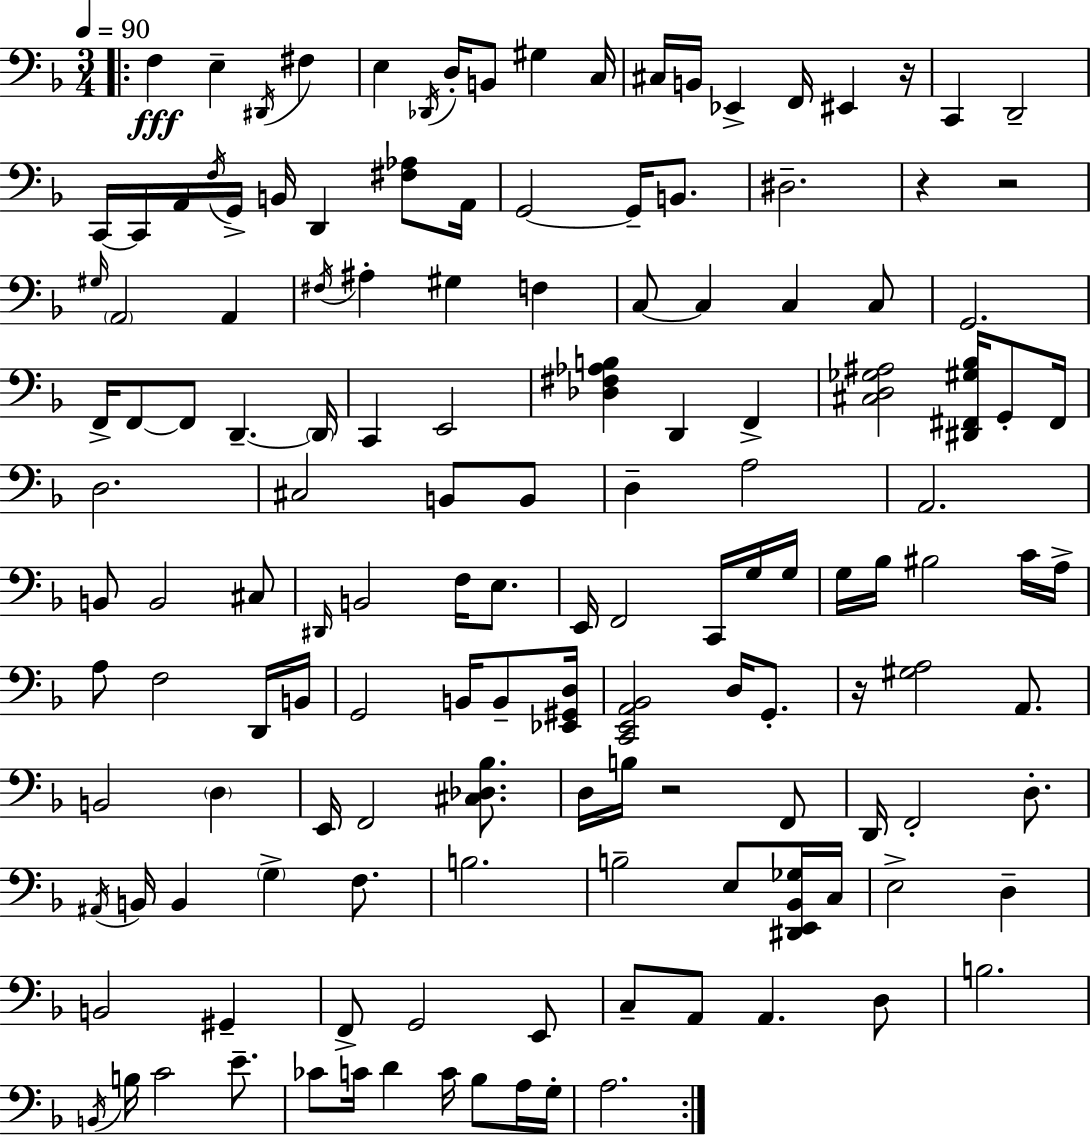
{
  \clef bass
  \numericTimeSignature
  \time 3/4
  \key d \minor
  \tempo 4 = 90
  \repeat volta 2 { \bar ".|:" f4\fff e4-- \acciaccatura { dis,16 } fis4 | e4 \acciaccatura { des,16 } d16-. b,8 gis4 c16 | cis16 b,16 ees,4-> f,16 eis,4 r16 | c,4 d,2-- | \break c,16~ c,16 a,16 \acciaccatura { f16 } g,16-> b,16 d,4 <fis aes>8 a,16 | g,2~ g,16-- b,8. | dis2.-- | r4 r2 | \break \grace { gis16 } \parenthesize a,2 a,4 | \acciaccatura { fis16 } ais4-. gis4 f4 | c8~ c4 c4 c8 | g,2. | \break f,16-> f,8~ f,8 d,4.--~ \parenthesize d,16 | c,4 e,2 | <des fis aes b>4 d,4 f,4-> | <cis d ges ais>2 <dis, fis, gis bes>16 g,8-. fis,16 | \break d2. | cis2 b,8 b,8 | d4-- a2 | a,2. | \break b,8 b,2 cis8 | \grace { dis,16 } b,2 f16 e8. | e,16 f,2 c,16 g16 g16 | g16 bes16 bis2 c'16 a16-> | \break a8 f2 d,16 b,16 | g,2 b,16 b,8-- <ees, gis, d>16 | <c, e, a, bes,>2 d16 g,8.-. | r16 <gis a>2 a,8. | \break b,2 \parenthesize d4 | e,16 f,2 <cis des bes>8. | d16 b16 r2 f,8 | d,16 f,2-. d8.-. | \break \acciaccatura { ais,16 } b,16 b,4 \parenthesize g4-> f8. | b2. | b2-- e8 <dis, e, bes, ges>16 c16 | e2-> d4-- | \break b,2 gis,4-- | f,8-> g,2 e,8 | c8-- a,8 a,4. d8 | b2. | \break \acciaccatura { b,16 } b16 c'2 e'8.-- | ces'8 c'16 d'4 c'16 bes8 a16 g16-. | a2. | }
}